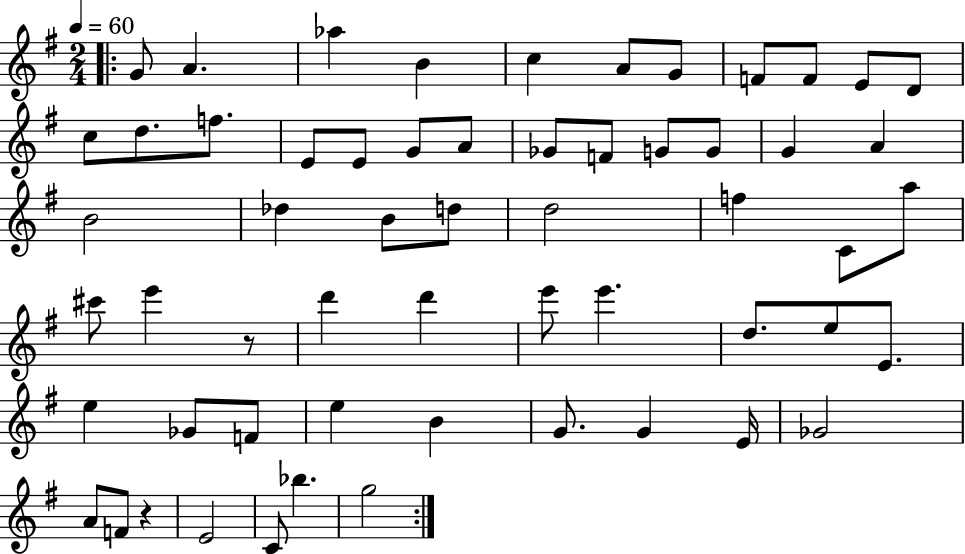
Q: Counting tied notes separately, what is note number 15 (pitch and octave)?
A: E4